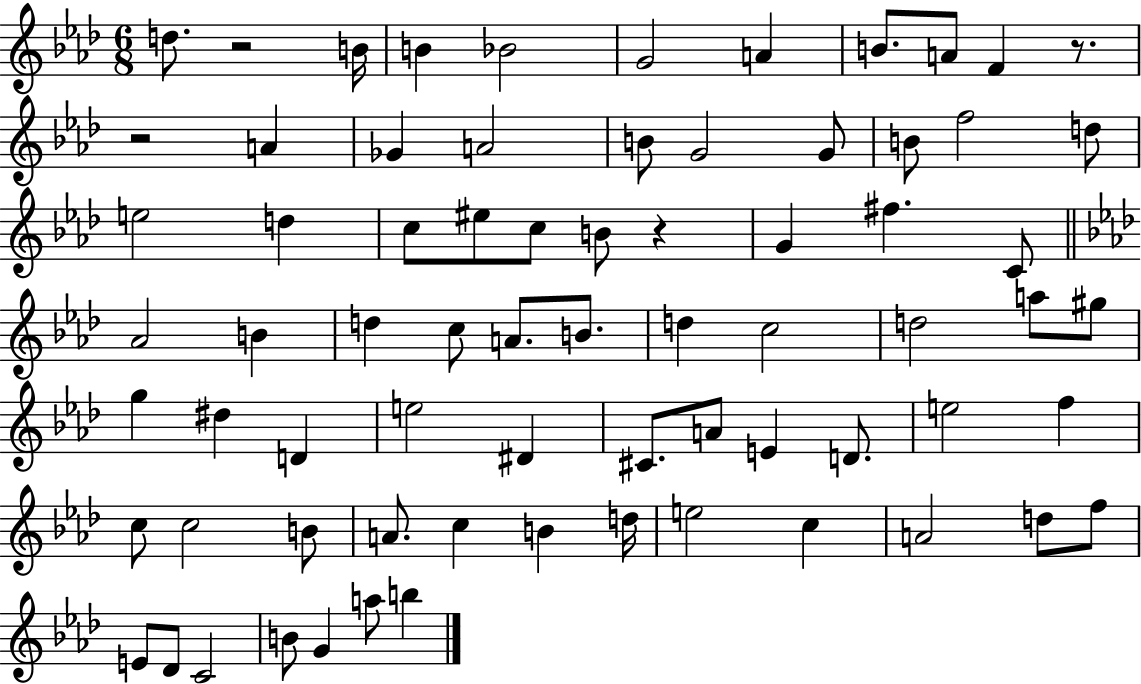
D5/e. R/h B4/s B4/q Bb4/h G4/h A4/q B4/e. A4/e F4/q R/e. R/h A4/q Gb4/q A4/h B4/e G4/h G4/e B4/e F5/h D5/e E5/h D5/q C5/e E#5/e C5/e B4/e R/q G4/q F#5/q. C4/e Ab4/h B4/q D5/q C5/e A4/e. B4/e. D5/q C5/h D5/h A5/e G#5/e G5/q D#5/q D4/q E5/h D#4/q C#4/e. A4/e E4/q D4/e. E5/h F5/q C5/e C5/h B4/e A4/e. C5/q B4/q D5/s E5/h C5/q A4/h D5/e F5/e E4/e Db4/e C4/h B4/e G4/q A5/e B5/q